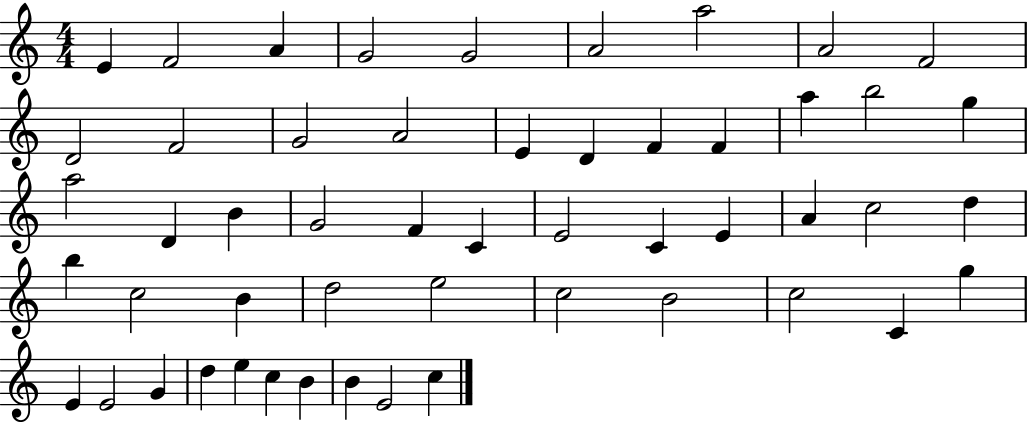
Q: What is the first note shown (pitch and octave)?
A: E4